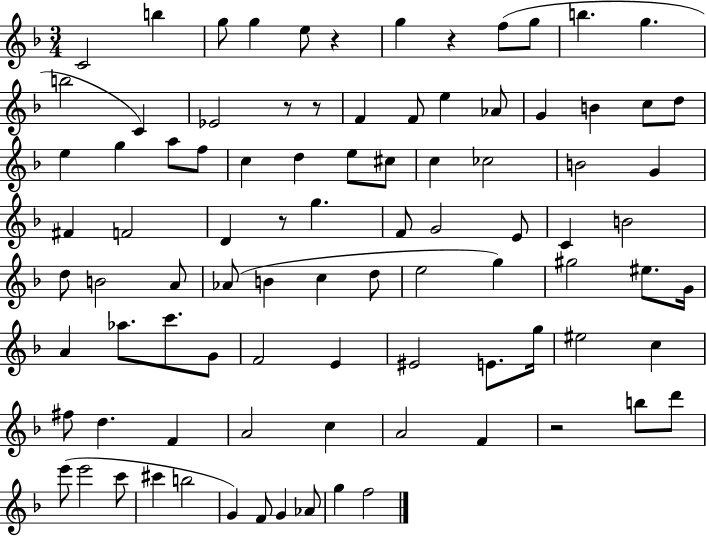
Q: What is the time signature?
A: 3/4